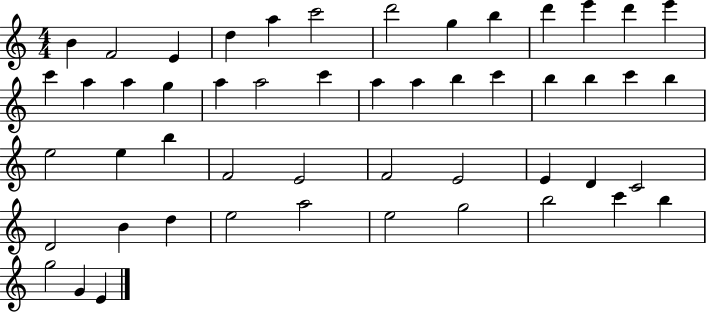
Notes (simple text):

B4/q F4/h E4/q D5/q A5/q C6/h D6/h G5/q B5/q D6/q E6/q D6/q E6/q C6/q A5/q A5/q G5/q A5/q A5/h C6/q A5/q A5/q B5/q C6/q B5/q B5/q C6/q B5/q E5/h E5/q B5/q F4/h E4/h F4/h E4/h E4/q D4/q C4/h D4/h B4/q D5/q E5/h A5/h E5/h G5/h B5/h C6/q B5/q G5/h G4/q E4/q